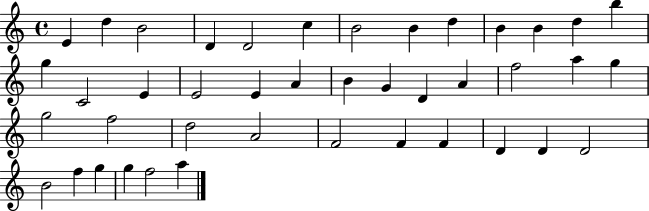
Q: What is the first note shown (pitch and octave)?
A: E4